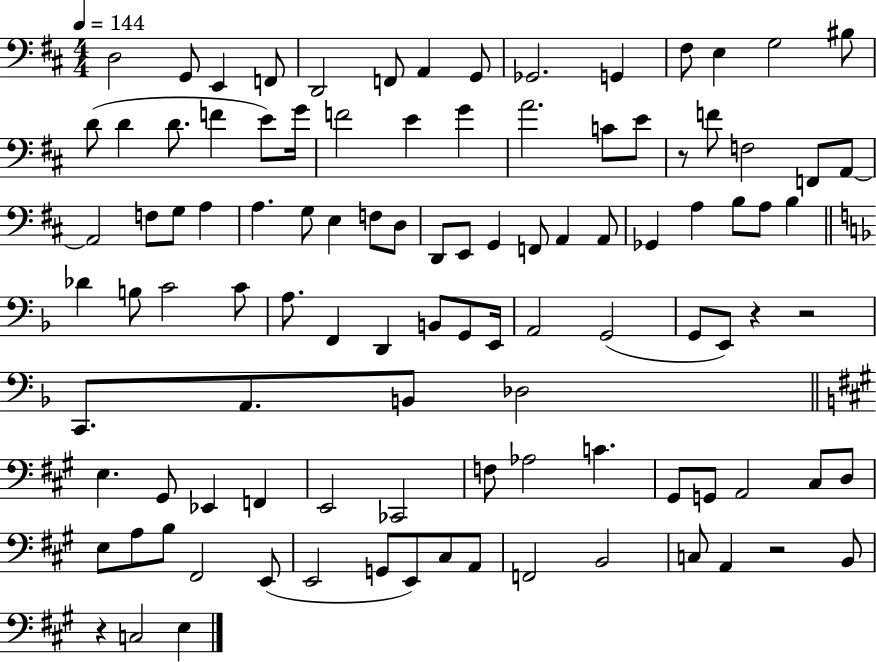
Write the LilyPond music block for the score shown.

{
  \clef bass
  \numericTimeSignature
  \time 4/4
  \key d \major
  \tempo 4 = 144
  d2 g,8 e,4 f,8 | d,2 f,8 a,4 g,8 | ges,2. g,4 | fis8 e4 g2 bis8 | \break d'8( d'4 d'8. f'4 e'8) g'16 | f'2 e'4 g'4 | a'2. c'8 e'8 | r8 f'8 f2 f,8 a,8~ | \break a,2 f8 g8 a4 | a4. g8 e4 f8 d8 | d,8 e,8 g,4 f,8 a,4 a,8 | ges,4 a4 b8 a8 b4 | \break \bar "||" \break \key f \major des'4 b8 c'2 c'8 | a8. f,4 d,4 b,8 g,8 e,16 | a,2 g,2( | g,8 e,8) r4 r2 | \break c,8. a,8. b,8 des2 | \bar "||" \break \key a \major e4. gis,8 ees,4 f,4 | e,2 ces,2 | f8 aes2 c'4. | gis,8 g,8 a,2 cis8 d8 | \break e8 a8 b8 fis,2 e,8( | e,2 g,8 e,8) cis8 a,8 | f,2 b,2 | c8 a,4 r2 b,8 | \break r4 c2 e4 | \bar "|."
}